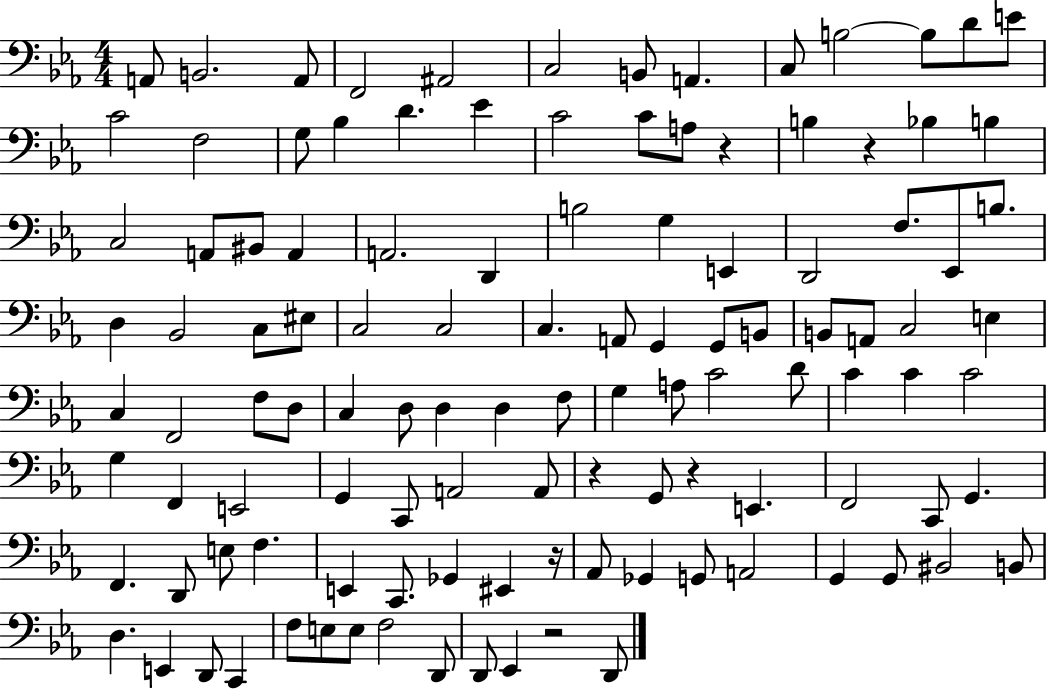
{
  \clef bass
  \numericTimeSignature
  \time 4/4
  \key ees \major
  a,8 b,2. a,8 | f,2 ais,2 | c2 b,8 a,4. | c8 b2~ b8 d'8 e'8 | \break c'2 f2 | g8 bes4 d'4. ees'4 | c'2 c'8 a8 r4 | b4 r4 bes4 b4 | \break c2 a,8 bis,8 a,4 | a,2. d,4 | b2 g4 e,4 | d,2 f8. ees,8 b8. | \break d4 bes,2 c8 eis8 | c2 c2 | c4. a,8 g,4 g,8 b,8 | b,8 a,8 c2 e4 | \break c4 f,2 f8 d8 | c4 d8 d4 d4 f8 | g4 a8 c'2 d'8 | c'4 c'4 c'2 | \break g4 f,4 e,2 | g,4 c,8 a,2 a,8 | r4 g,8 r4 e,4. | f,2 c,8 g,4. | \break f,4. d,8 e8 f4. | e,4 c,8. ges,4 eis,4 r16 | aes,8 ges,4 g,8 a,2 | g,4 g,8 bis,2 b,8 | \break d4. e,4 d,8 c,4 | f8 e8 e8 f2 d,8 | d,8 ees,4 r2 d,8 | \bar "|."
}